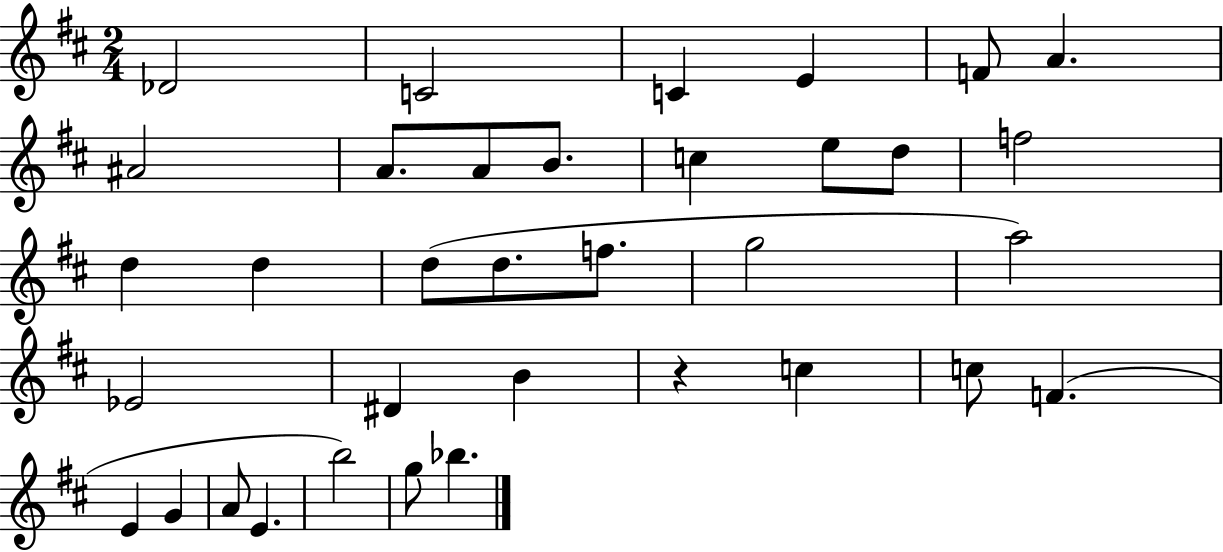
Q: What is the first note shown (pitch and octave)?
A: Db4